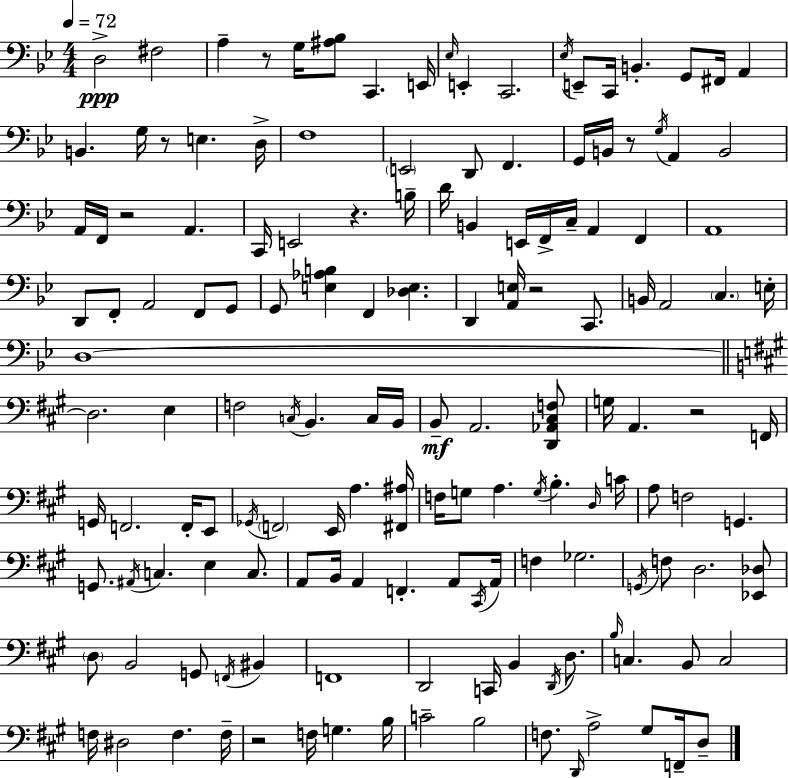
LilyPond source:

{
  \clef bass
  \numericTimeSignature
  \time 4/4
  \key bes \major
  \tempo 4 = 72
  d2->\ppp fis2 | a4-- r8 g16 <ais bes>8 c,4. e,16 | \grace { ees16 } e,4-. c,2. | \acciaccatura { ees16 } e,8-- c,16 b,4.-. g,8 fis,16 a,4 | \break b,4. g16 r8 e4. d16-> | f1 | \parenthesize e,2 d,8 f,4. | g,16 b,16 r8 \acciaccatura { g16 } a,4 b,2 | \break a,16 f,16 r2 a,4. | c,16 e,2 r4. b16-- | d'16 b,4 e,16 f,16-> c16-- a,4 f,4 | a,1 | \break d,8 f,8-. a,2 f,8 g,8 | g,8 <e aes b>4 f,4 <des e>4. | d,4 <a, e>16 r2 c,8. | b,16 a,2 \parenthesize c4. e16-. | \break d1~ | \bar "||" \break \key a \major d2. e4 | f2 \acciaccatura { c16 } b,4. c16 b,16 | b,8--\mf a,2. <d, aes, cis f>8 | g16 a,4. r2 f,16 | \break g,16 f,2. f,16-. e,8 | \acciaccatura { ges,16 } \parenthesize f,2 e,16 a4. <fis, ais>16 | f16 g8 a4. \acciaccatura { g16 } b4.-. \grace { d16 } c'16 | a8 f2 g,4. | \break g,8. \acciaccatura { ais,16 } c4. e4 c8. | a,8 b,16 a,4 f,4.-. a,8 \acciaccatura { cis,16 } a,16 | f4 ges2. | \acciaccatura { g,16 } f8 d2. <ees, des>8 | \break \parenthesize d8 b,2 g,8 \acciaccatura { f,16 } bis,4 | f,1 | d,2 c,16 b,4 \acciaccatura { d,16 } d8. | \grace { b16 } c4. b,8 c2 | \break f16 dis2 f4. f16-- | r2 f16 g4. b16 | c'2-- b2 | f8. \grace { d,16 } a2-> gis8 f,16-- d8-- | \break \bar "|."
}